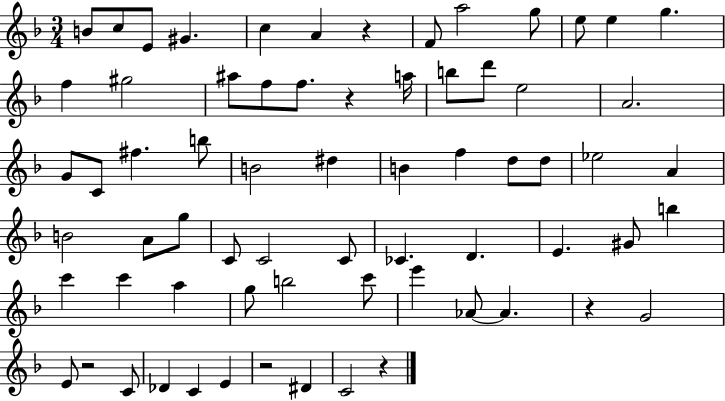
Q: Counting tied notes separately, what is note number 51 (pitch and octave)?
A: C6